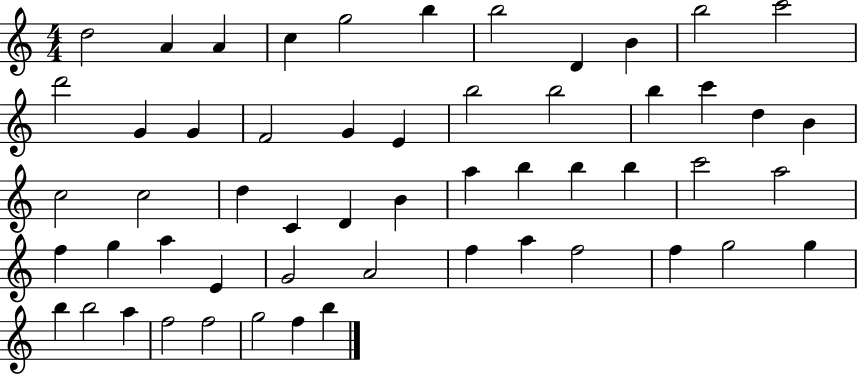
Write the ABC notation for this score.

X:1
T:
M:4/4
L:1/8
K:C
d4 A2 A2 | c2 g4 b2 | b4 D2 B2 | b4 c'4 |
d'4 G2 G2 | F4 G2 E2 | b4 b4 | b2 c'2 d2 B2 |
c4 c4 | d2 C2 D2 B2 | a2 b2 b2 b2 | c'4 a4 |
f2 g2 a2 E2 | G4 A4 | f2 a2 f4 | f2 g4 g2 |
b2 b4 a2 | f4 f4 | g4 f2 b2 |]